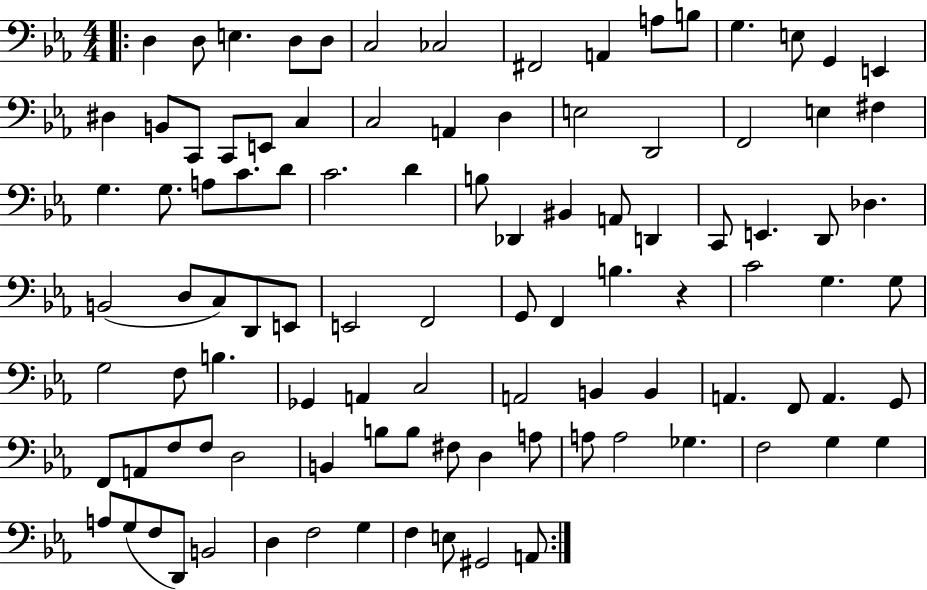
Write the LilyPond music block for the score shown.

{
  \clef bass
  \numericTimeSignature
  \time 4/4
  \key ees \major
  \repeat volta 2 { \bar ".|:" d4 d8 e4. d8 d8 | c2 ces2 | fis,2 a,4 a8 b8 | g4. e8 g,4 e,4 | \break dis4 b,8 c,8 c,8 e,8 c4 | c2 a,4 d4 | e2 d,2 | f,2 e4 fis4 | \break g4. g8. a8 c'8. d'8 | c'2. d'4 | b8 des,4 bis,4 a,8 d,4 | c,8 e,4. d,8 des4. | \break b,2( d8 c8) d,8 e,8 | e,2 f,2 | g,8 f,4 b4. r4 | c'2 g4. g8 | \break g2 f8 b4. | ges,4 a,4 c2 | a,2 b,4 b,4 | a,4. f,8 a,4. g,8 | \break f,8 a,8 f8 f8 d2 | b,4 b8 b8 fis8 d4 a8 | a8 a2 ges4. | f2 g4 g4 | \break a8 g8( f8 d,8) b,2 | d4 f2 g4 | f4 e8 gis,2 a,8 | }
}